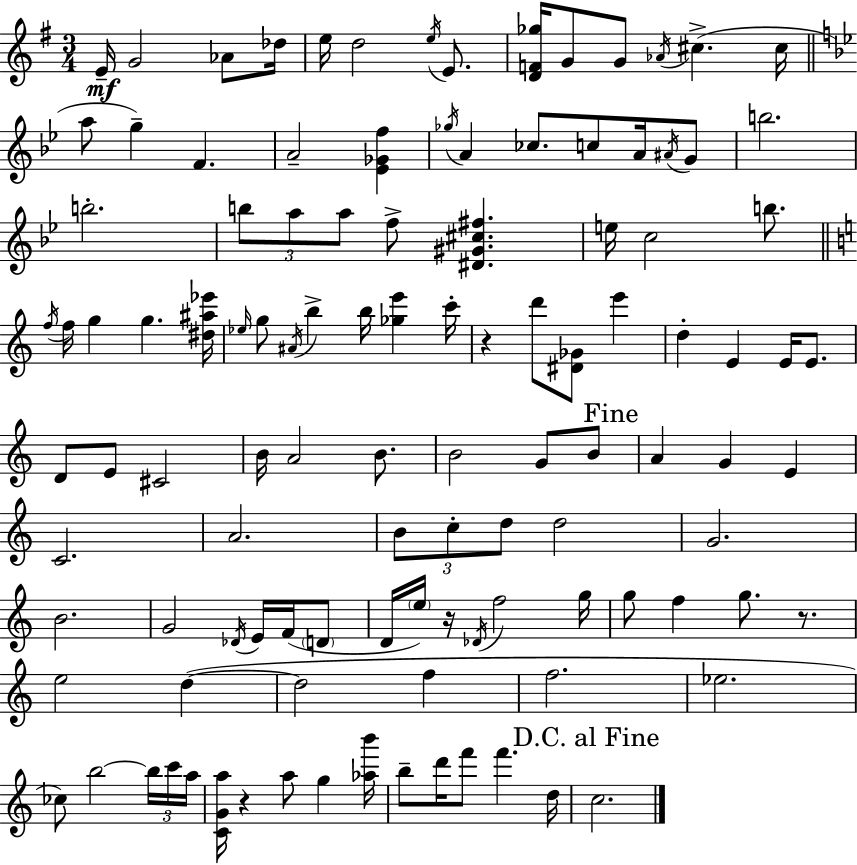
E4/s G4/h Ab4/e Db5/s E5/s D5/h {E5/s} E4/e. [D4,F4,Gb5]/s G4/e G4/e {Ab4/s} C#5/q. C#5/s A5/e G5/q F4/q. A4/h [Eb4,Gb4,F5]/q {Gb5/s} A4/q Cb5/e. C5/e A4/s {A#4/s} G4/e B5/h. B5/h. 3(B5/e A5/e A5/e) F5/e [D#4,G#4,C#5,F#5]/q. E5/s C5/h B5/e. {F5/s} F5/s G5/q G5/q. [D#5,A#5,Eb6]/s {Eb5/s} G5/e {A#4/s} B5/q B5/s [Gb5,E6]/q C6/s R/q D6/e [D#4,Gb4]/e E6/q D5/q E4/q E4/s E4/e. D4/e E4/e C#4/h B4/s A4/h B4/e. B4/h G4/e B4/e A4/q G4/q E4/q C4/h. A4/h. 3(B4/e C5/e D5/e) D5/h G4/h. B4/h. G4/h {Db4/s} E4/s F4/s D4/e D4/s E5/s R/s {Db4/s} F5/h G5/s G5/e F5/q G5/e. R/e. E5/h D5/q D5/h F5/q F5/h. Eb5/h. Cb5/e B5/h 3(B5/s C6/s A5/s) [C4,G4,A5]/s R/q A5/e G5/q [Ab5,B6]/s B5/e D6/s F6/e F6/q. D5/s C5/h.